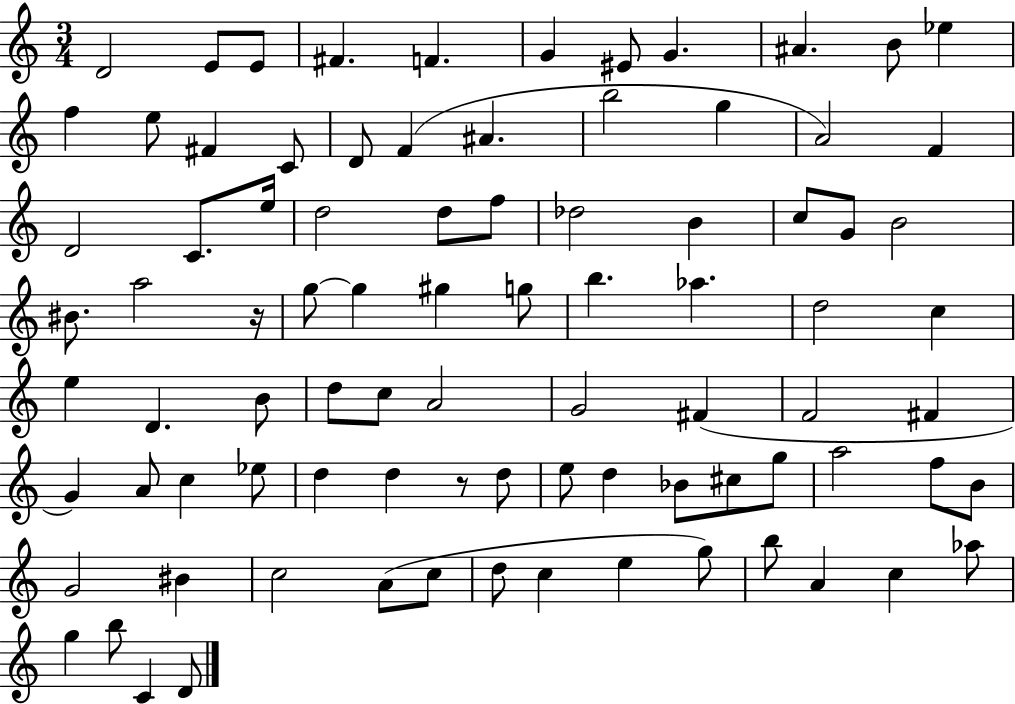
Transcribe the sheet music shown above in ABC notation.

X:1
T:
M:3/4
L:1/8
K:C
D4 E E | ^F3 =F3 | G2 ^E G3 | ^A3 B _e2 |
f2 e ^F2 C | D (F2 ^A3 | b4 g2 | A4) F2 |
D4 C3/2 e/2 | d4 d f | _d4 B2 | c G B4 |
^B3/2 a4 z/2 | g- g2 ^g2 =g | b3 _a3 | d4 c2 |
e2 D3 B | d c A4 | G4 (^F2 | F4 ^F2 |
G2) A c2 _e | d2 d2 z d | e d2 _B ^c g | a4 f B |
G4 ^B2 | c4 (A c | d c2 e2 g) | b A2 c2 _a |
g2 b C2 D |]